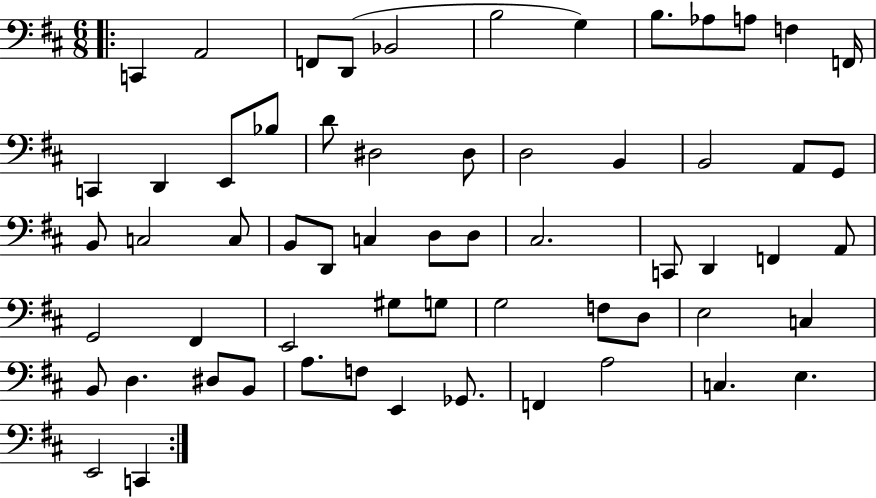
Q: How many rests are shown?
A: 0